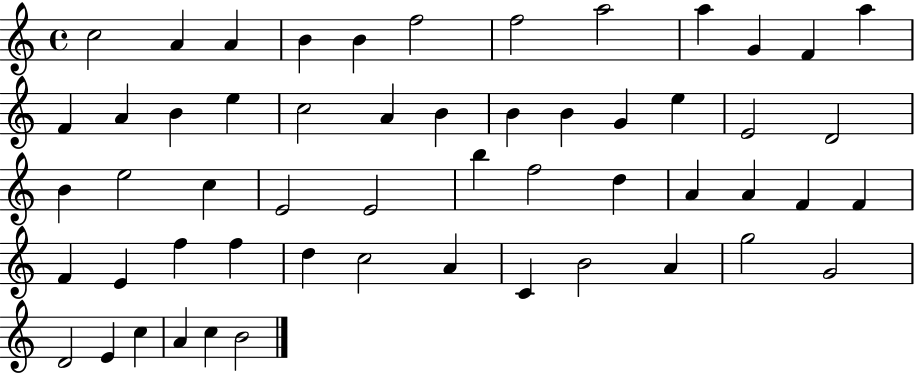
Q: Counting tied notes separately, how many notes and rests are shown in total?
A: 55